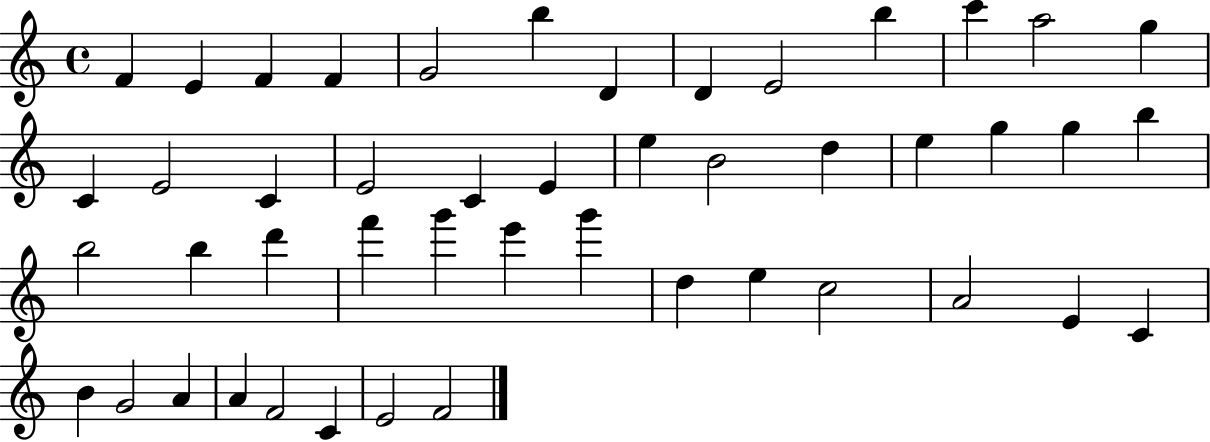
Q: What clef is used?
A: treble